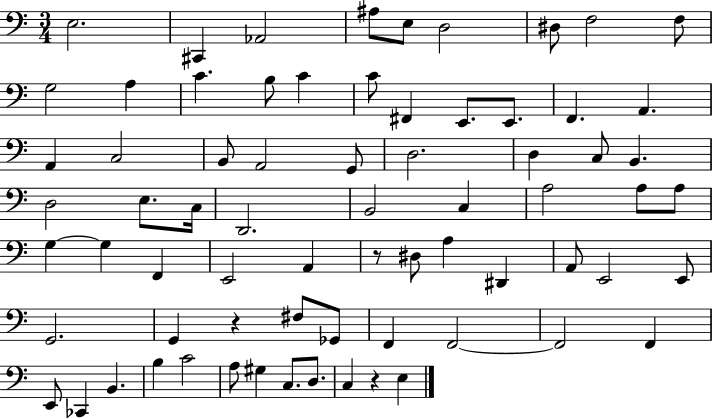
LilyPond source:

{
  \clef bass
  \numericTimeSignature
  \time 3/4
  \key c \major
  e2. | cis,4 aes,2 | ais8 e8 d2 | dis8 f2 f8 | \break g2 a4 | c'4. b8 c'4 | c'8 fis,4 e,8. e,8. | f,4. a,4. | \break a,4 c2 | b,8 a,2 g,8 | d2. | d4 c8 b,4. | \break d2 e8. c16 | d,2. | b,2 c4 | a2 a8 a8 | \break g4~ g4 f,4 | e,2 a,4 | r8 dis8 a4 dis,4 | a,8 e,2 e,8 | \break g,2. | g,4 r4 fis8 ges,8 | f,4 f,2~ | f,2 f,4 | \break e,8 ces,4 b,4. | b4 c'2 | a8 gis4 c8. d8. | c4 r4 e4 | \break \bar "|."
}